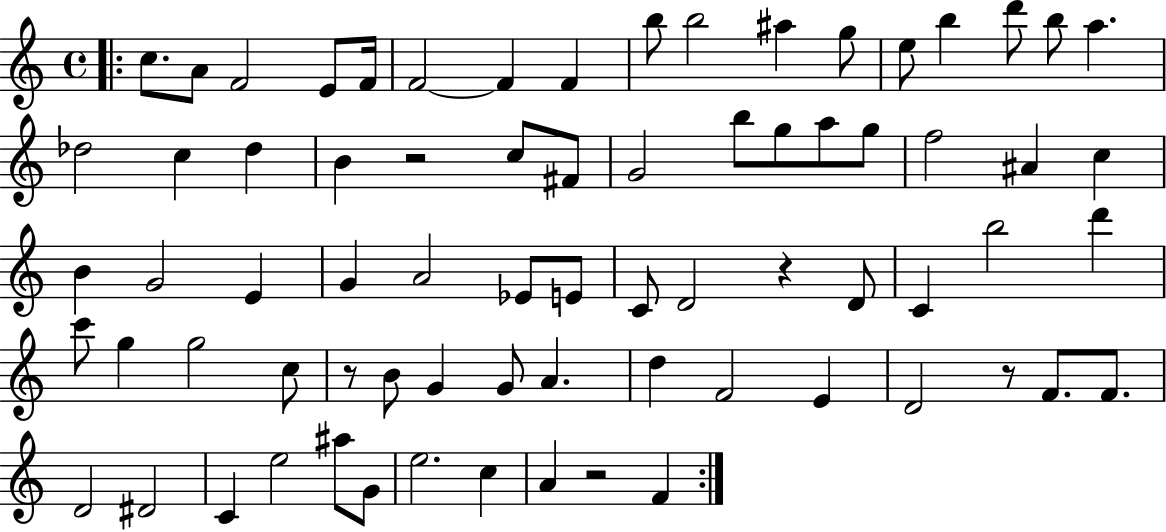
C5/e. A4/e F4/h E4/e F4/s F4/h F4/q F4/q B5/e B5/h A#5/q G5/e E5/e B5/q D6/e B5/e A5/q. Db5/h C5/q Db5/q B4/q R/h C5/e F#4/e G4/h B5/e G5/e A5/e G5/e F5/h A#4/q C5/q B4/q G4/h E4/q G4/q A4/h Eb4/e E4/e C4/e D4/h R/q D4/e C4/q B5/h D6/q C6/e G5/q G5/h C5/e R/e B4/e G4/q G4/e A4/q. D5/q F4/h E4/q D4/h R/e F4/e. F4/e. D4/h D#4/h C4/q E5/h A#5/e G4/e E5/h. C5/q A4/q R/h F4/q